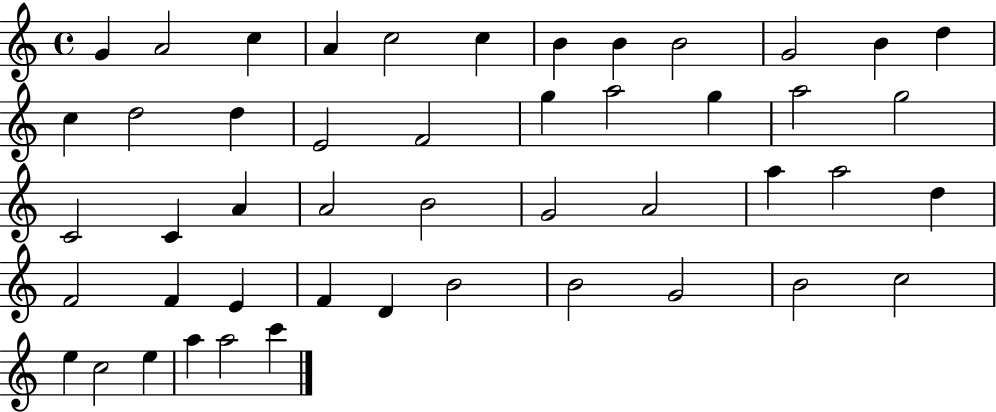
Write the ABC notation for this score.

X:1
T:
M:C
L:1/8
K:C
G2 A4 c2 | A2 c4 c2 | B2 B2 B4 | G4 B2 d2 |
c2 d4 d2 | E4 F4 | g2 a4 g2 | a4 g4 |
C4 C2 A2 | A4 B4 | G4 A4 | a2 a4 d2 |
F4 F2 E2 | F2 D2 B4 | B4 G4 | B4 c4 |
e2 c4 e2 | a2 a4 c'2 |]